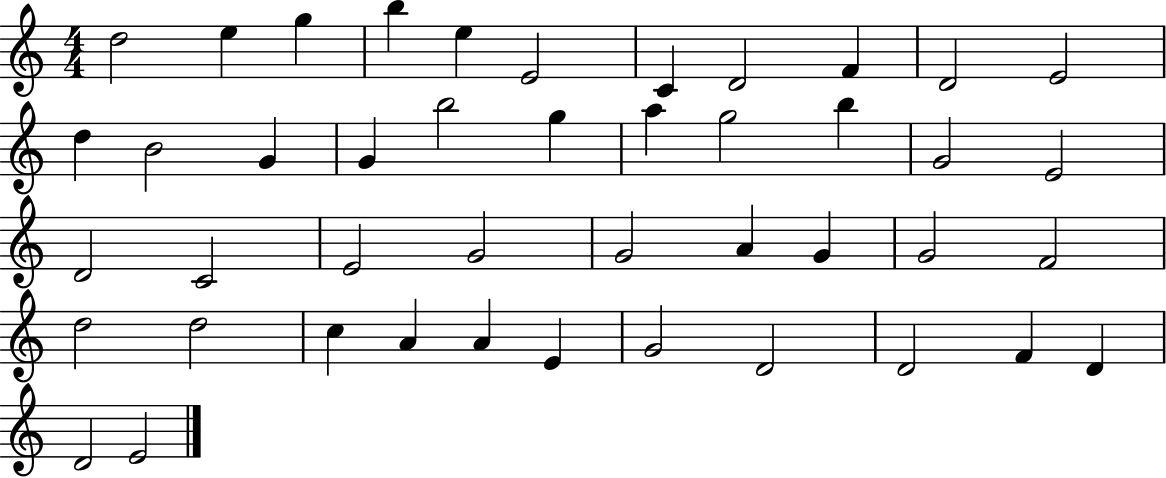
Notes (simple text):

D5/h E5/q G5/q B5/q E5/q E4/h C4/q D4/h F4/q D4/h E4/h D5/q B4/h G4/q G4/q B5/h G5/q A5/q G5/h B5/q G4/h E4/h D4/h C4/h E4/h G4/h G4/h A4/q G4/q G4/h F4/h D5/h D5/h C5/q A4/q A4/q E4/q G4/h D4/h D4/h F4/q D4/q D4/h E4/h